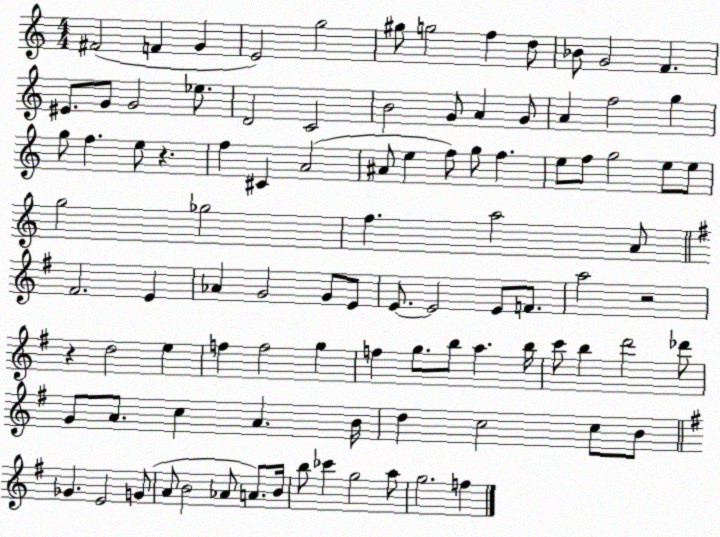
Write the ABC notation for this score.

X:1
T:
M:4/4
L:1/8
K:C
(^F4 =F2 G2 | E4) g4 | ^g =g4 f2 d | _B G4 F3 |
^E3/2 G G4 _e3/2 | D4 C4 | B4 G A2 G | A2 f4 g2 |
g f3 e z3 | f2 ^C2 (A4 | ^A e2 f) g f3 | e f g4 e e |
g4 _g4 | f3 a4 A ||
K:Em
F6 E2 | _A2 G4 G E | E3/2- E4 E =F3/2 | a4 z4 |
z2 d4 e2 | =f2 =f4 g2 | =f2 g3/2 b a3 b/2 | c' b2 d'4 _d' |
G A3/2 c2 A3 B/2 | d2 c4 c B ||
K:G
_G3 E4 (=G | A B4 _A =A3/2) B/2 | b _c'2 g4 a | g6 =f2 |]